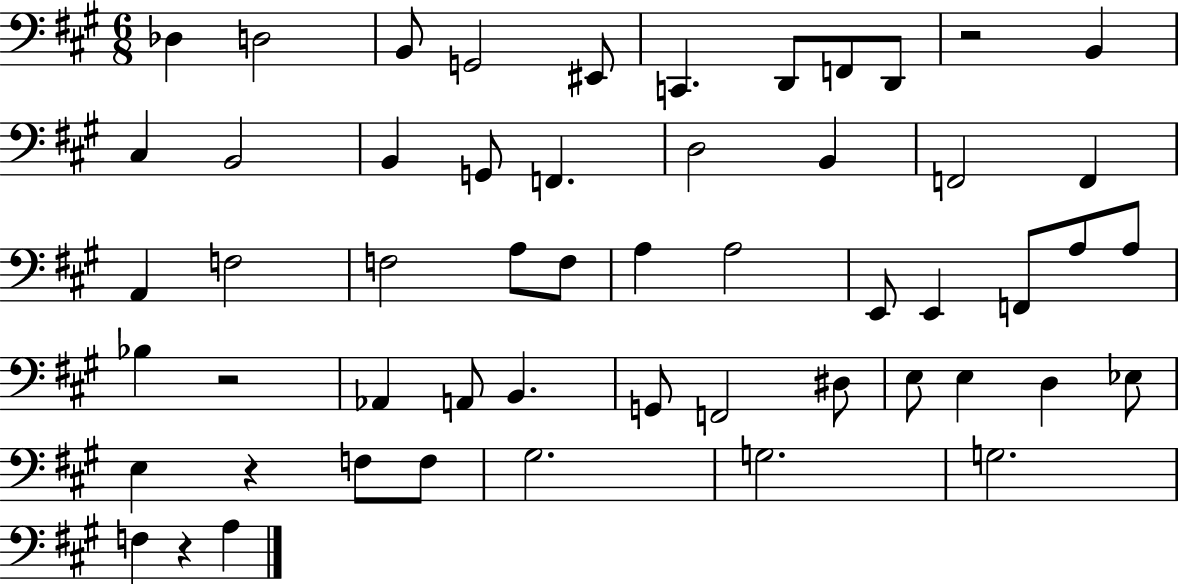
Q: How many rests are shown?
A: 4